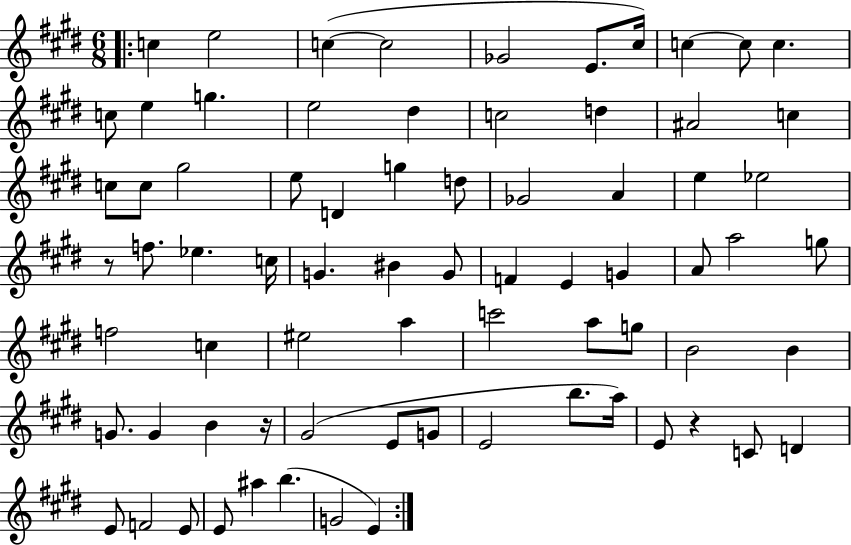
{
  \clef treble
  \numericTimeSignature
  \time 6/8
  \key e \major
  \repeat volta 2 { \bar ".|:" c''4 e''2 | c''4~( c''2 | ges'2 e'8. cis''16) | c''4~ c''8 c''4. | \break c''8 e''4 g''4. | e''2 dis''4 | c''2 d''4 | ais'2 c''4 | \break c''8 c''8 gis''2 | e''8 d'4 g''4 d''8 | ges'2 a'4 | e''4 ees''2 | \break r8 f''8. ees''4. c''16 | g'4. bis'4 g'8 | f'4 e'4 g'4 | a'8 a''2 g''8 | \break f''2 c''4 | eis''2 a''4 | c'''2 a''8 g''8 | b'2 b'4 | \break g'8. g'4 b'4 r16 | gis'2( e'8 g'8 | e'2 b''8. a''16) | e'8 r4 c'8 d'4 | \break e'8 f'2 e'8 | e'8 ais''4 b''4.( | g'2 e'4) | }
}